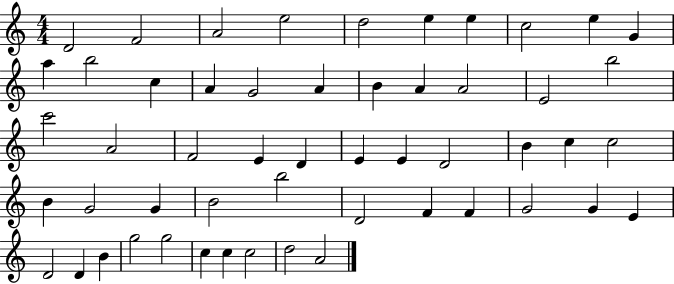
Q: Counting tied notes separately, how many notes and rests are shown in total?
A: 53